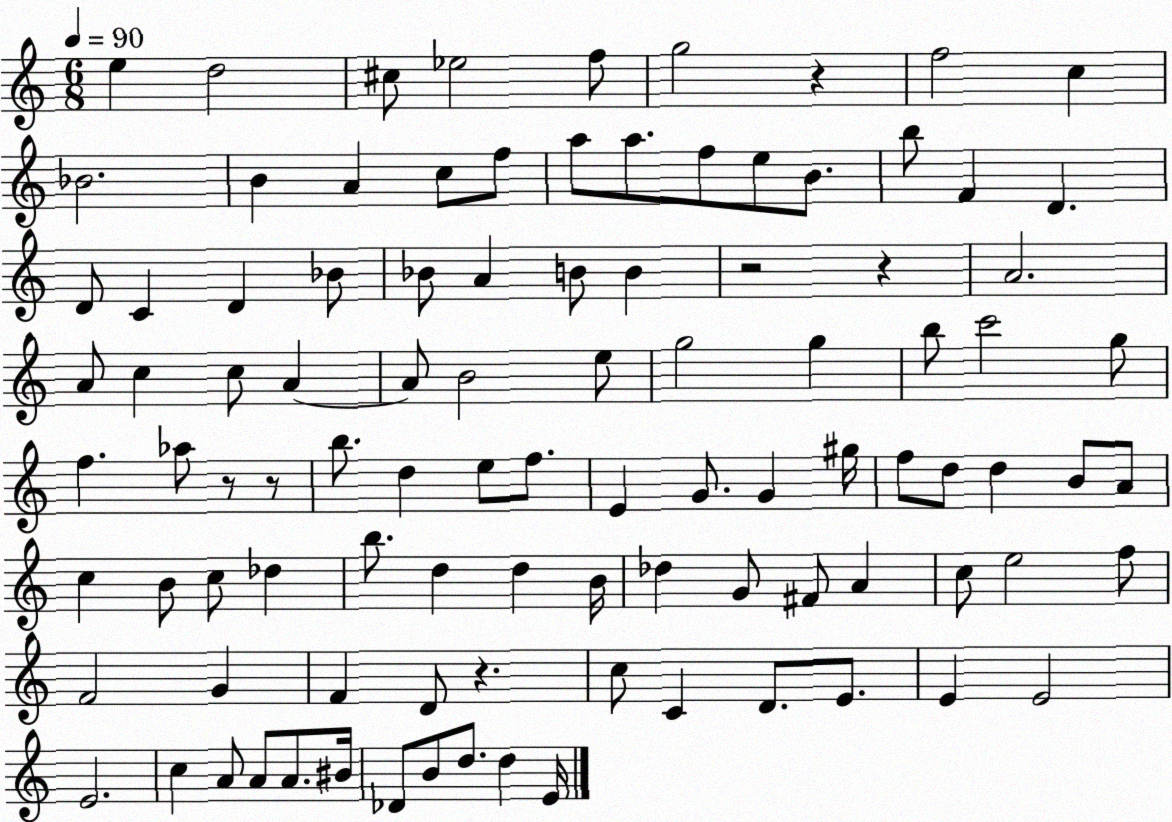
X:1
T:
M:6/8
L:1/8
Q:1/4=90
K:C
e2 d4 | ^c _e4 f | g4 z2 | f4 c2 |
_B6 | B2 A2 c f | a a3/2 f e B3/2 | b F2 D3 |
D C2 D2 _B | _B A2 =B =B2 | z4 z2 | A6 |
A c2 c A2- | A B4 e | g4 g2 | b c'4 g |
f3 _a z z | b3/2 d2 e f3/2 | E2 G3/2 G2 ^g/2 | f d d2 B A |
c2 B c _d2 | b3/2 d2 d2 B/2 | _d2 G ^F A2 | c e4 f |
F4 G2 | F2 D z3 | c C2 D3/2 E3/2 | E2 E4 |
E6 | c2 A A A3/2 ^B/2 | _D B =d3/2 =d2 E/2 |]